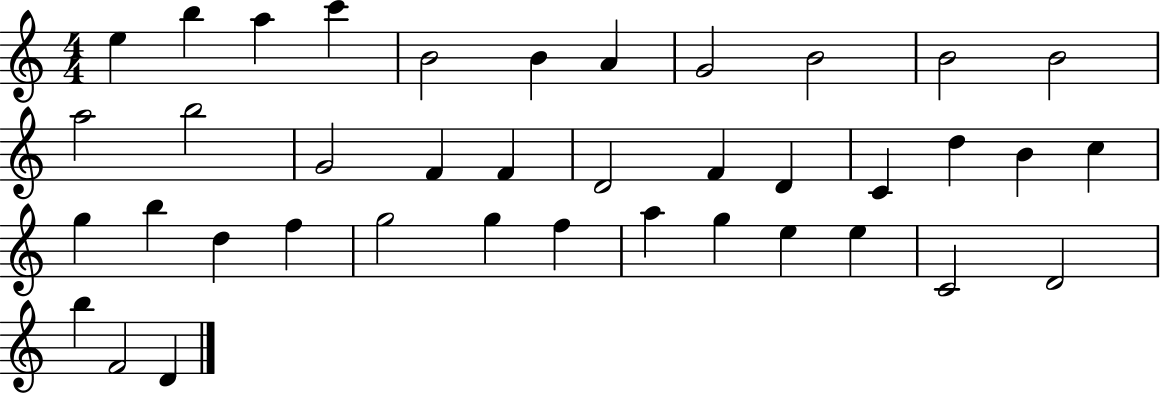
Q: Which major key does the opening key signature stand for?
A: C major